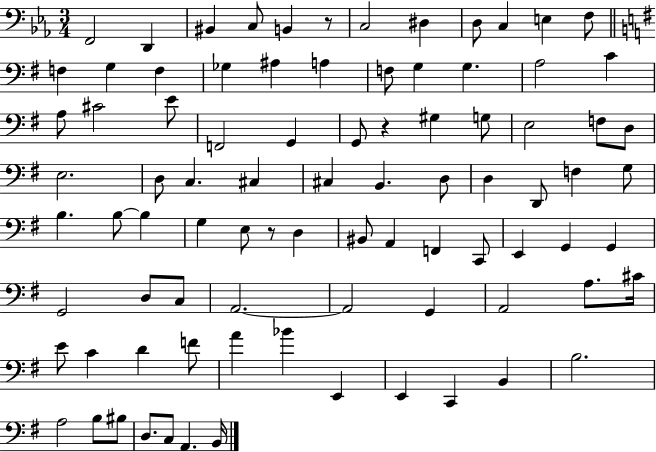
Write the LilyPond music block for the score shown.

{
  \clef bass
  \numericTimeSignature
  \time 3/4
  \key ees \major
  f,2 d,4 | bis,4 c8 b,4 r8 | c2 dis4 | d8 c4 e4 f8 | \break \bar "||" \break \key g \major f4 g4 f4 | ges4 ais4 a4 | f8 g4 g4. | a2 c'4 | \break a8 cis'2 e'8 | f,2 g,4 | g,8 r4 gis4 g8 | e2 f8 d8 | \break e2. | d8 c4. cis4 | cis4 b,4. d8 | d4 d,8 f4 g8 | \break b4. b8~ b4 | g4 e8 r8 d4 | bis,8 a,4 f,4 c,8 | e,4 g,4 g,4 | \break g,2 d8 c8 | a,2.~ | a,2 g,4 | a,2 a8. cis'16 | \break e'8 c'4 d'4 f'8 | a'4 bes'4 e,4 | e,4 c,4 b,4 | b2. | \break a2 b8 bis8 | d8. c8 a,4. b,16 | \bar "|."
}